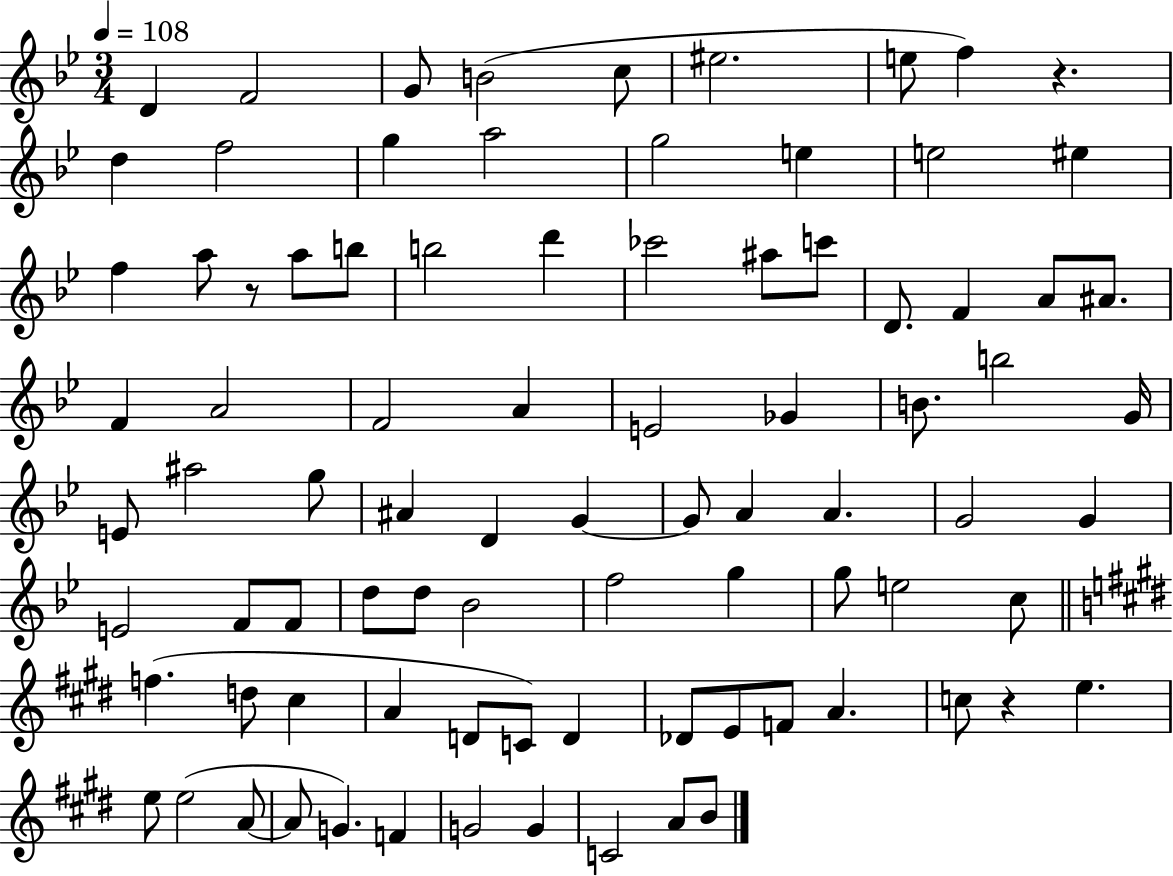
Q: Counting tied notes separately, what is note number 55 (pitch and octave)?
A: Bb4